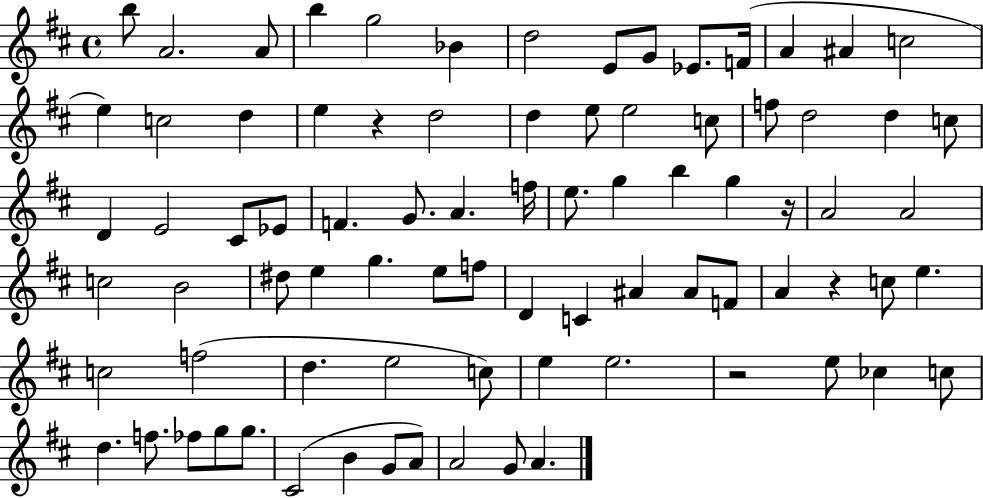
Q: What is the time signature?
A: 4/4